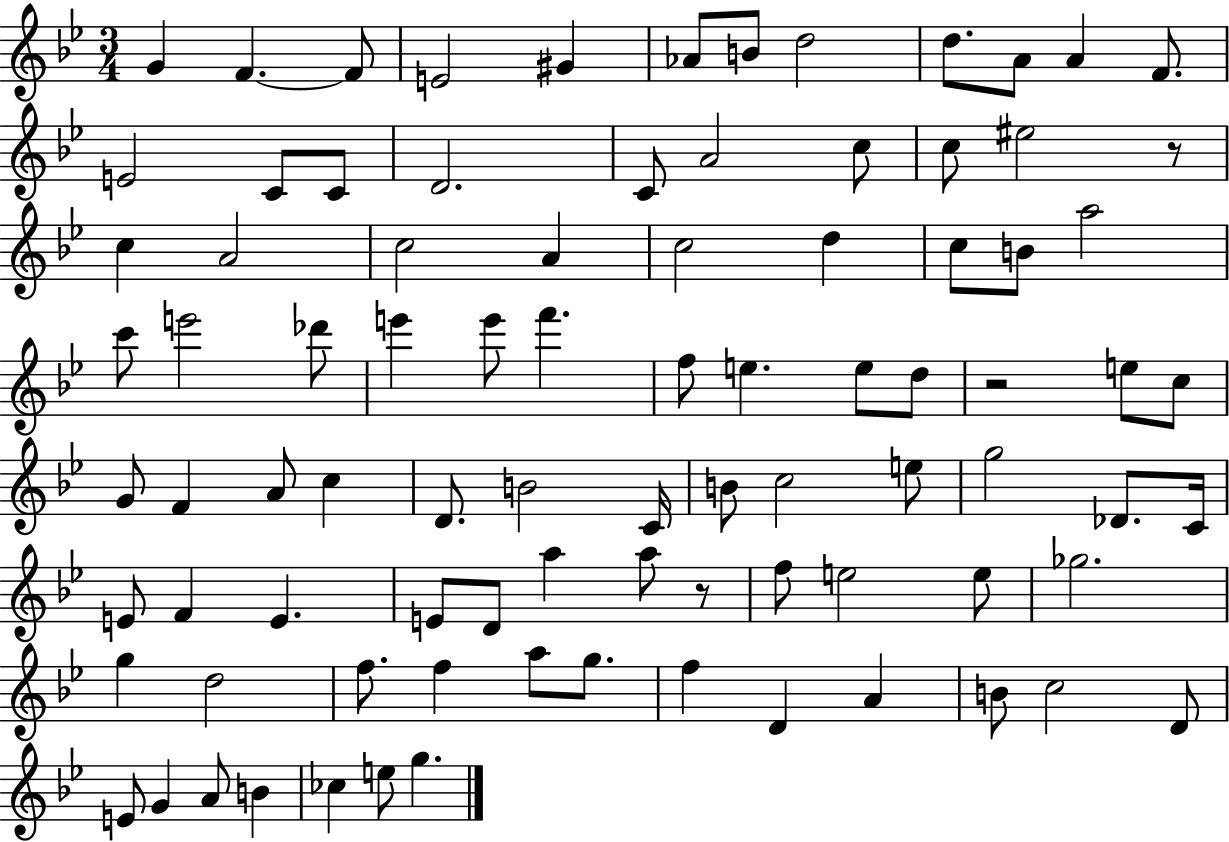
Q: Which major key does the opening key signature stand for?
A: Bb major